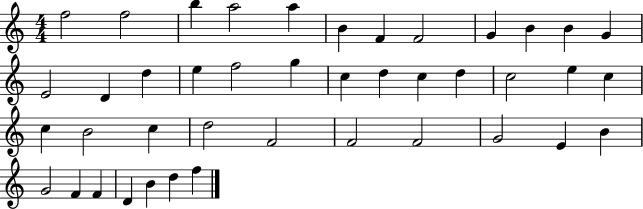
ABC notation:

X:1
T:
M:4/4
L:1/8
K:C
f4 f4 | b2 a4 a2 | B2 F2 F4 | G2 B2 B2 G2 |
E4 D2 d2 | e2 f4 g2 | c2 d2 c2 d2 | c4 e2 c2 |
c2 B4 c2 | d4 F4 | F4 F4 | G4 E2 B2 |
G4 F2 F2 | D2 B2 d2 f2 |]